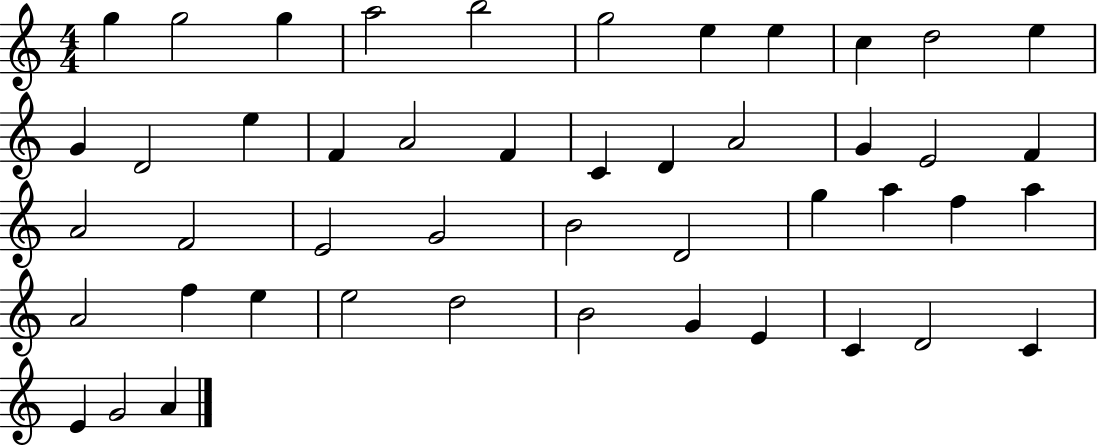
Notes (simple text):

G5/q G5/h G5/q A5/h B5/h G5/h E5/q E5/q C5/q D5/h E5/q G4/q D4/h E5/q F4/q A4/h F4/q C4/q D4/q A4/h G4/q E4/h F4/q A4/h F4/h E4/h G4/h B4/h D4/h G5/q A5/q F5/q A5/q A4/h F5/q E5/q E5/h D5/h B4/h G4/q E4/q C4/q D4/h C4/q E4/q G4/h A4/q